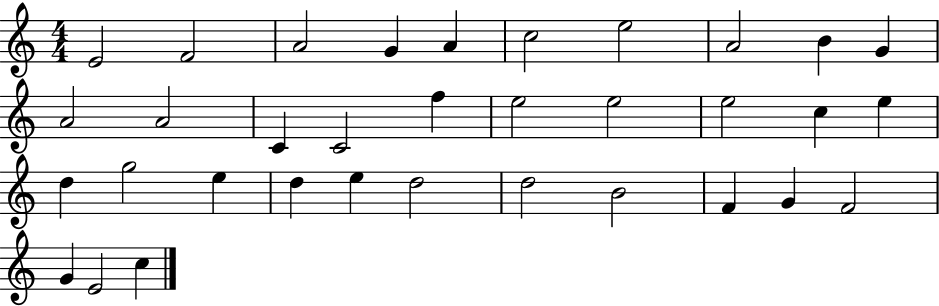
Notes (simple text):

E4/h F4/h A4/h G4/q A4/q C5/h E5/h A4/h B4/q G4/q A4/h A4/h C4/q C4/h F5/q E5/h E5/h E5/h C5/q E5/q D5/q G5/h E5/q D5/q E5/q D5/h D5/h B4/h F4/q G4/q F4/h G4/q E4/h C5/q